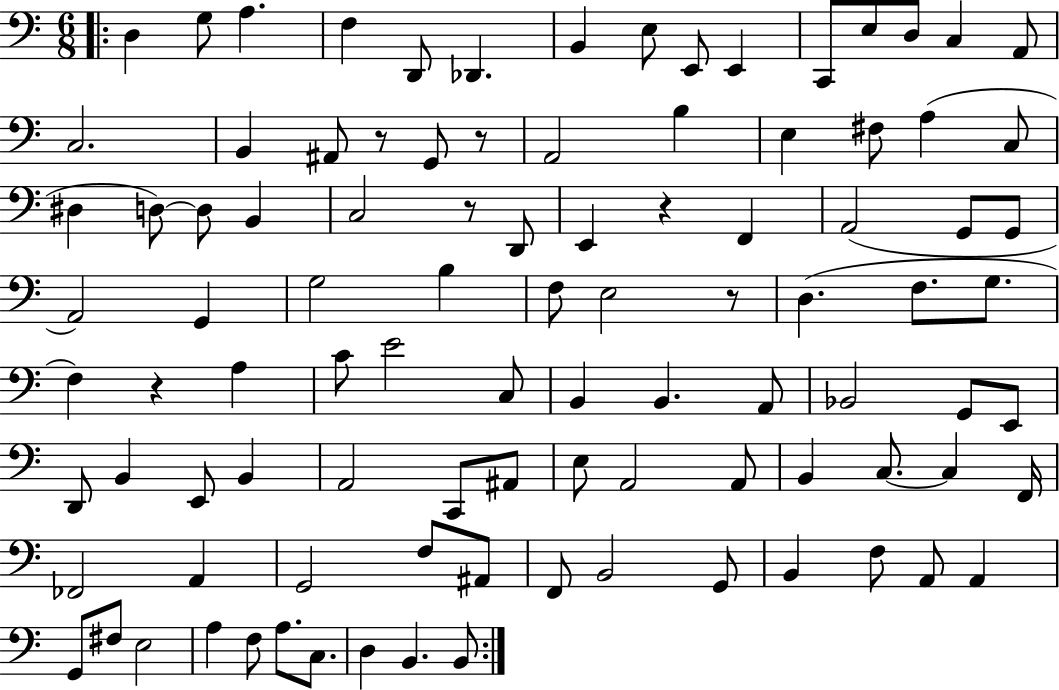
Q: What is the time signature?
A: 6/8